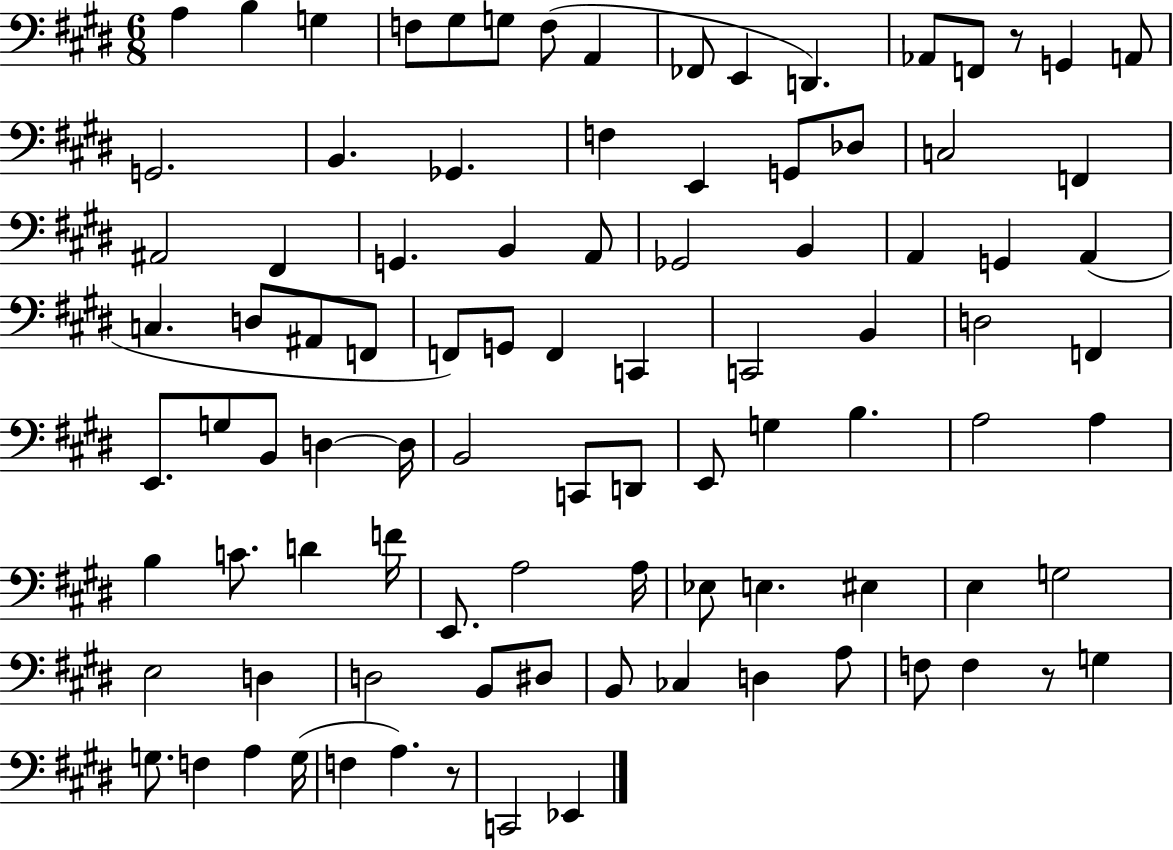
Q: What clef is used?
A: bass